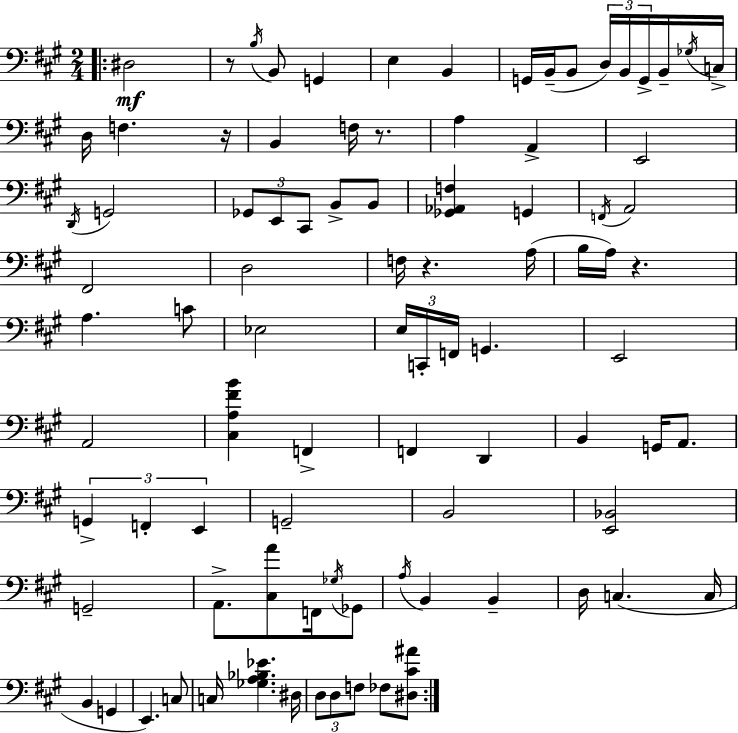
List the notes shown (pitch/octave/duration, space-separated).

D#3/h R/e {B3/s} B2/e G2/q E3/q B2/q G2/s B2/s B2/e 3(D3/s B2/s G2/s) B2/s {Gb3/s} C3/s D3/s F3/q. R/s B2/q F3/s R/e. A3/q A2/q E2/h {D2/s} G2/h 3(Gb2/e E2/e C#2/e) B2/e B2/e [Gb2,Ab2,F3]/q G2/q {F2/s} A2/h F#2/h D3/h F3/s R/q. A3/s B3/s A3/s R/q. A3/q. C4/e Eb3/h 3(E3/s C2/s F2/s) G2/q. E2/h A2/h [C#3,A3,F#4,B4]/q F2/q F2/q D2/q B2/q G2/s A2/e. 3(G2/q F2/q E2/q) G2/h B2/h [E2,Bb2]/h G2/h A2/e. [C#3,A4]/e F2/s {Gb3/s} Gb2/e {A3/s} B2/q B2/q D3/s C3/q. C3/s B2/q G2/q E2/q. C3/e C3/s [Gb3,A3,Bb3,Eb4]/q. D#3/s 3(D3/e D3/e F3/e) Fb3/e [D#3,C#4,A#4]/e